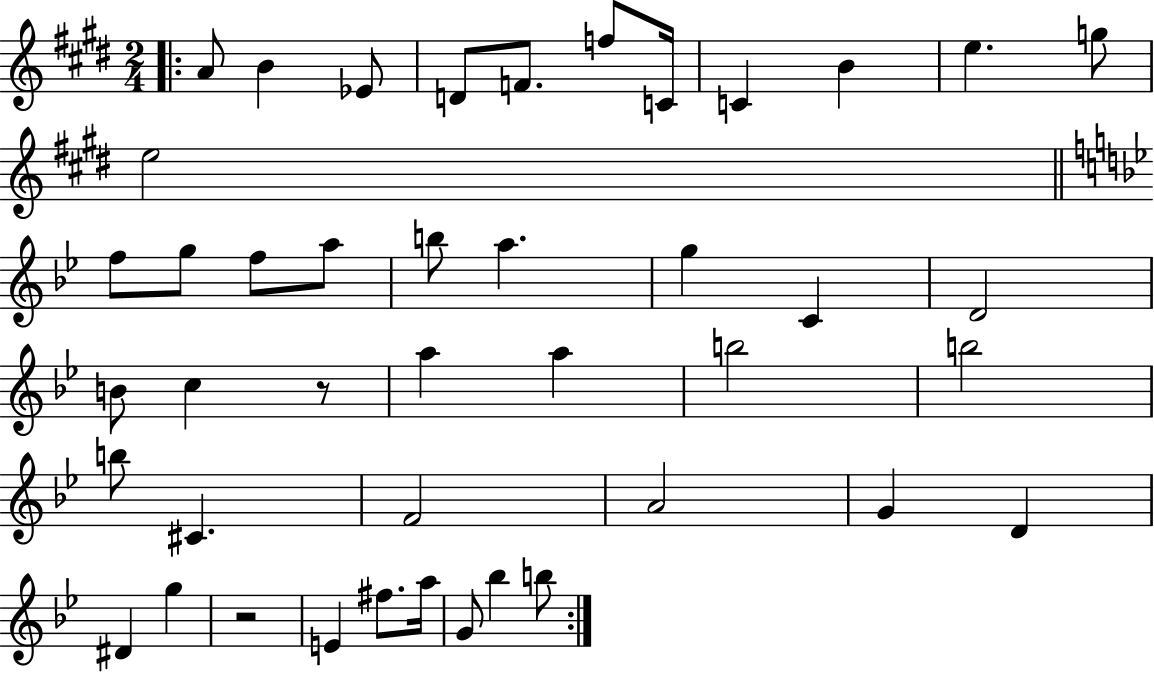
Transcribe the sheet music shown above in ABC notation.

X:1
T:
M:2/4
L:1/8
K:E
|: A B2 _E | =D =F3/2 =f =C/2 | =C2 B2 | e3 =g |
e4 ||
K:Bb
f g f a | =b a3 | g2 C2 | D4 |
=B c2 z | a2 a2 | =b4 | =b4 |
=b ^C3 | F4 | A4 | G2 D2 |
^D2 g2 | z4 | =E2 ^f3/2 a/2 | G b2 =b :|